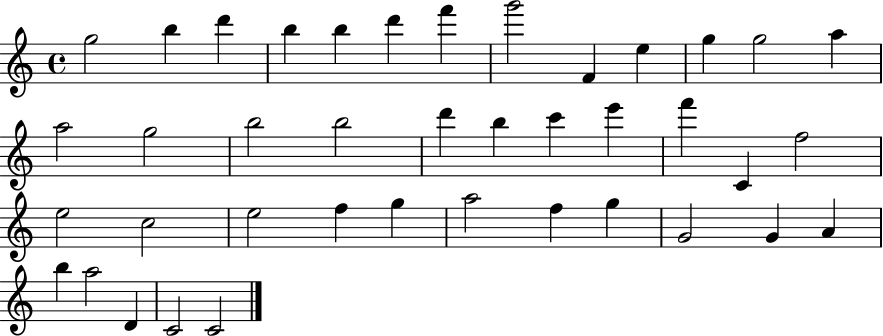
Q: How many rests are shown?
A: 0